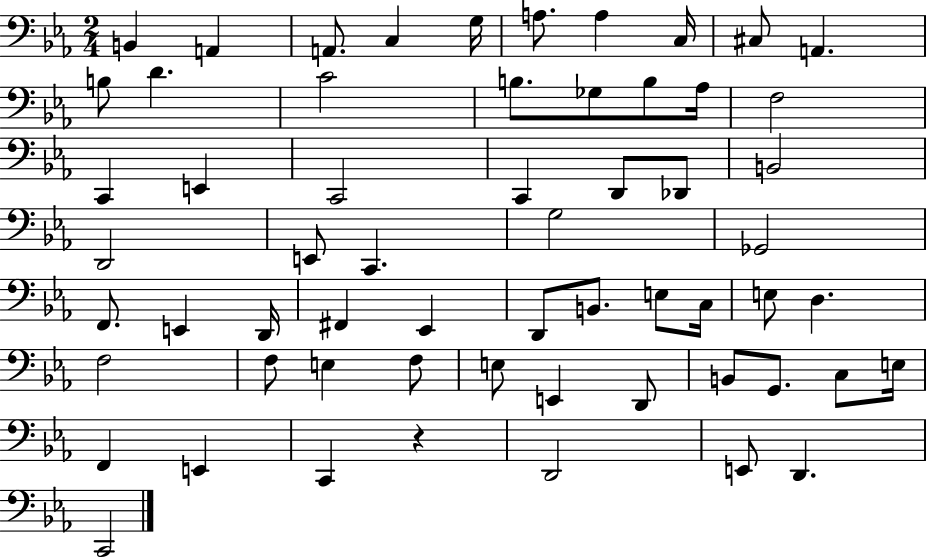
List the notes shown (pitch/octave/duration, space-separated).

B2/q A2/q A2/e. C3/q G3/s A3/e. A3/q C3/s C#3/e A2/q. B3/e D4/q. C4/h B3/e. Gb3/e B3/e Ab3/s F3/h C2/q E2/q C2/h C2/q D2/e Db2/e B2/h D2/h E2/e C2/q. G3/h Gb2/h F2/e. E2/q D2/s F#2/q Eb2/q D2/e B2/e. E3/e C3/s E3/e D3/q. F3/h F3/e E3/q F3/e E3/e E2/q D2/e B2/e G2/e. C3/e E3/s F2/q E2/q C2/q R/q D2/h E2/e D2/q. C2/h